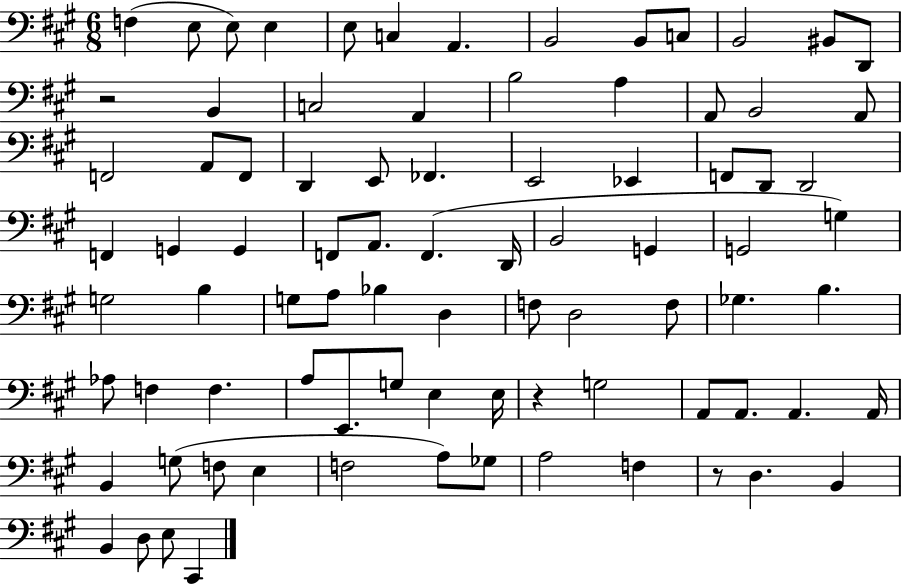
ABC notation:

X:1
T:
M:6/8
L:1/8
K:A clef=bass
(=F,2 E, E,) E,2 | E, =C,2 A,,3 | B,,4 B,, =C, | B,,4 ^B,, D,, |
z4 B,,2 | =C,4 A,,2 | B,4 A,2 | A,, B,,4 A,, |
=F,,4 A,, =F,, | D,,2 E,, _F,,3 | E,,4 _E,,2 | =F,, D,, D,,4 |
=F,,2 =G,,2 =G,,2 | =F,, A,,3/2 (=F,,3 D,,/2 | B,,4 =G,,2 | =G,,4 =G,2) |
=G,4 B,2 | =G, A, _B,2 D,2 | =F, D,4 =F, | _G,3 B,3 |
_A, =F,2 =F,3 | A, E,,3/2 =G, E,2 E,/2 | z2 =G,4 | A,, A,,3/2 A,,3 A,,/2 |
B,,2 (=G, =F, E,2 | =F,4 A,) _G, | A,4 =F,2 | z D,3 B,,2 |
B,,2 D, E, C,,2 |]